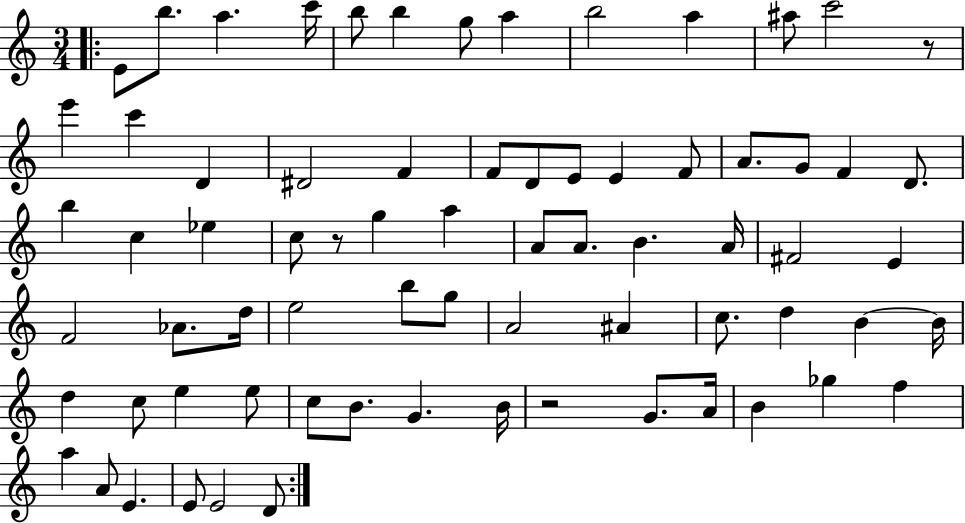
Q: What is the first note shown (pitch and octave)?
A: E4